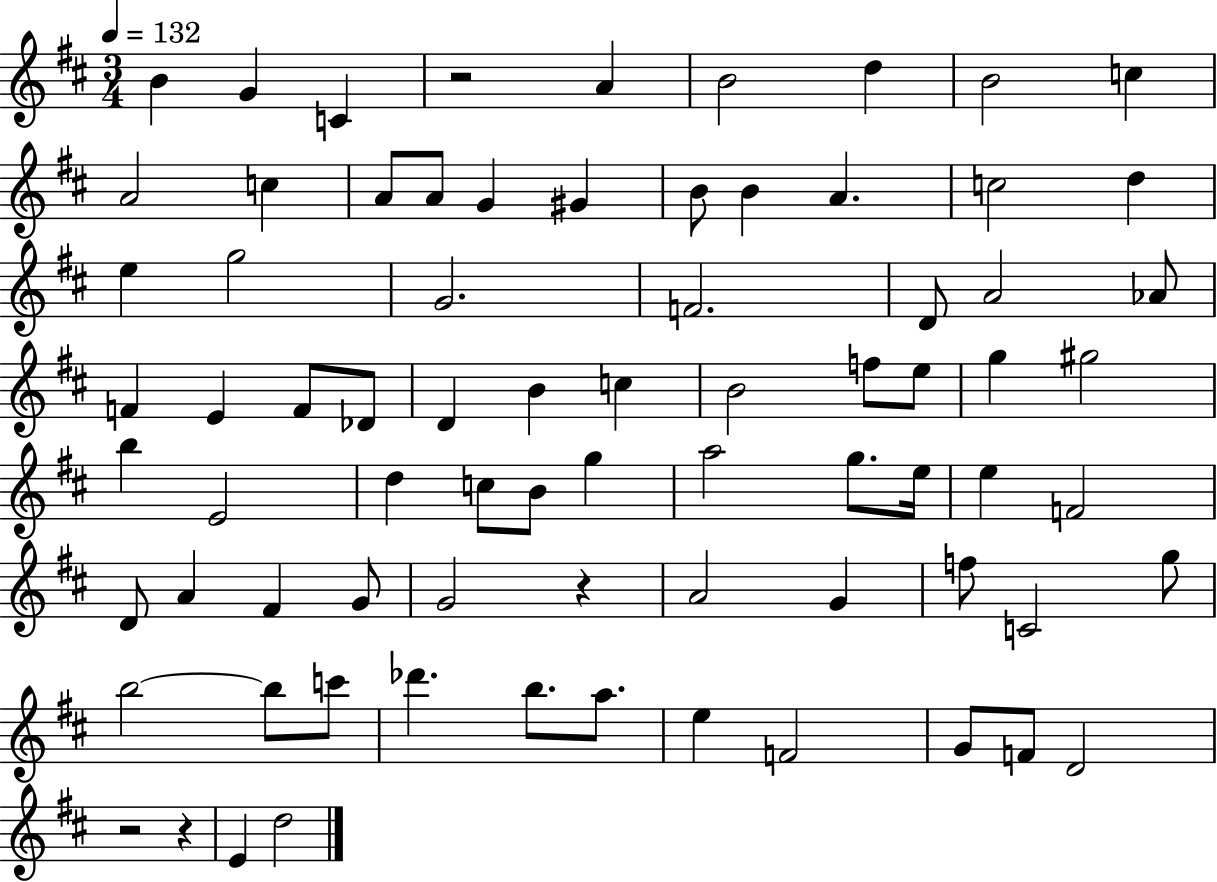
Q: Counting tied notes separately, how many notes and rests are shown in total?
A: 76